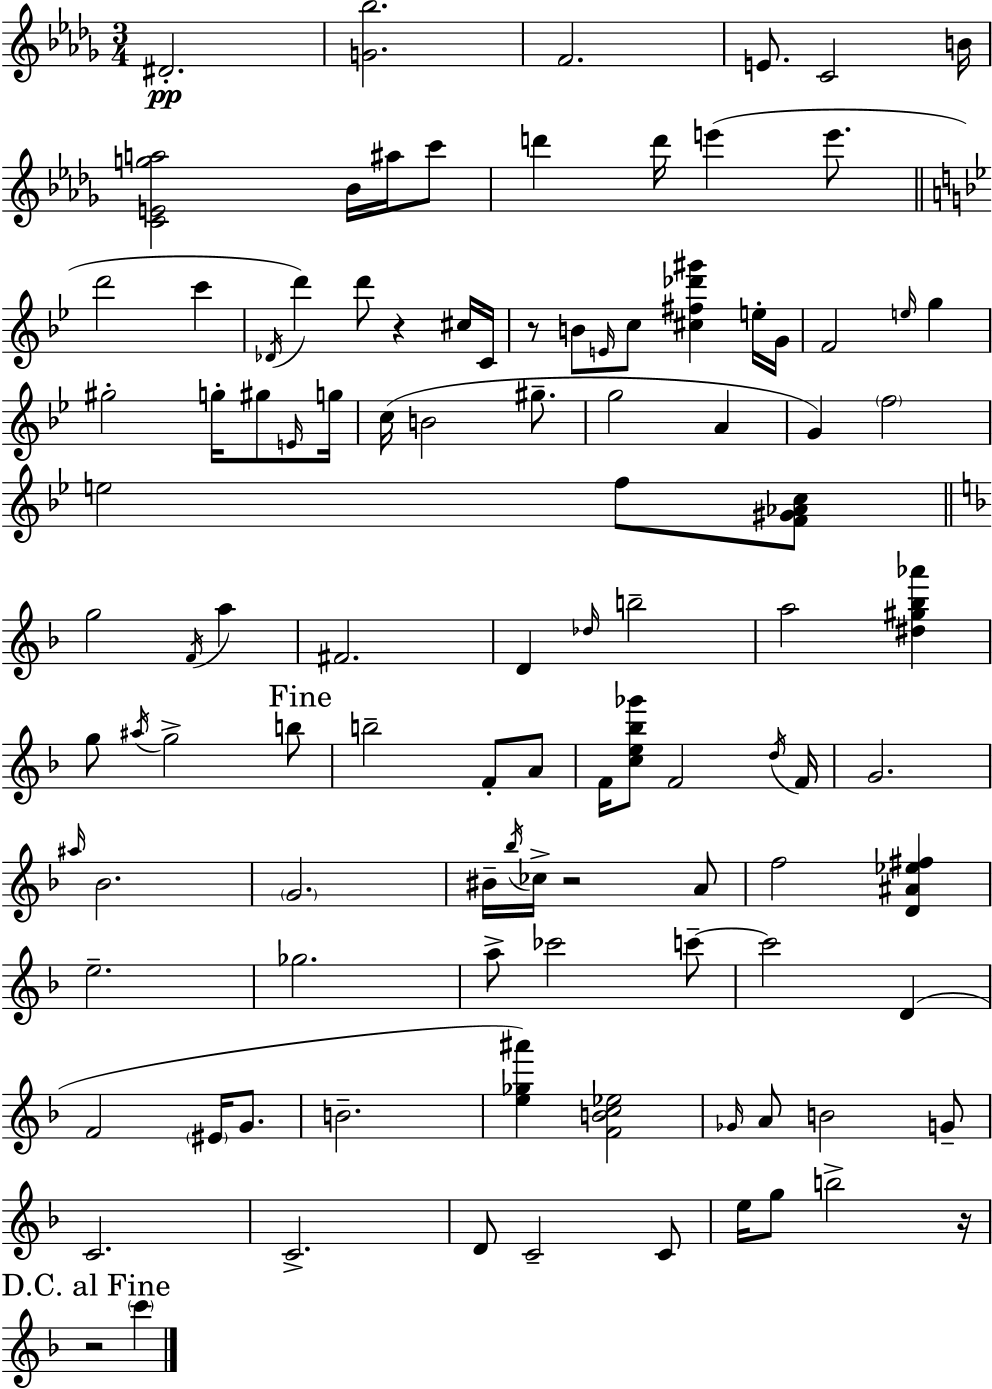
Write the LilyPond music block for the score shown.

{
  \clef treble
  \numericTimeSignature
  \time 3/4
  \key bes \minor
  dis'2.-.\pp | <g' bes''>2. | f'2. | e'8. c'2 b'16 | \break <c' e' g'' a''>2 bes'16 ais''16 c'''8 | d'''4 d'''16 e'''4( e'''8. | \bar "||" \break \key bes \major d'''2 c'''4 | \acciaccatura { des'16 }) d'''4 d'''8 r4 cis''16 c'16 | r8 b'8 \grace { e'16 } c''8 <cis'' fis'' des''' gis'''>4 e''16-. g'16 | f'2 \grace { e''16 } g''4 | \break gis''2-. g''16-. gis''8 \grace { e'16 } g''16 | c''16( b'2 gis''8.-- | g''2 a'4 | g'4) \parenthesize f''2 | \break e''2 f''8 <f' gis' aes' c''>8 | \bar "||" \break \key f \major g''2 \acciaccatura { f'16 } a''4 | fis'2. | d'4 \grace { des''16 } b''2-- | a''2 <dis'' gis'' bes'' aes'''>4 | \break g''8 \acciaccatura { ais''16 } g''2-> b''8 | \once \override Score.RehearsalMark.break-visibility = #begin-of-line-invisible \once \override Score.RehearsalMark.self-alignment-X = #RIGHT \mark "Fine" b''2-- f'8-. a'8 | f'16 <c'' e'' bes'' ges'''>8 f'2 \acciaccatura { d''16 } f'16 | g'2. | \break \grace { ais''16 } bes'2. | \parenthesize g'2. | bis'16-- \acciaccatura { bes''16 } ces''16-> r2 a'8 | f''2 <d' ais' ees'' fis''>4 | \break e''2.-- | ges''2. | a''8-> ces'''2 c'''8--~ | c'''2 d'4( | \break f'2 \parenthesize eis'16 g'8. | b'2.-- | <e'' ges'' ais'''>4) <f' b' c'' ees''>2 | \grace { ges'16 } a'8 b'2 g'8-- | \break c'2. | c'2.-> | d'8 c'2-- c'8 | e''16 g''8 b''2-> r16 | \break r2 \parenthesize c'''4 | \once \override Score.RehearsalMark.break-visibility = #begin-of-line-invisible \once \override Score.RehearsalMark.self-alignment-X = #RIGHT \mark "D.C. al Fine" \bar "|."
}